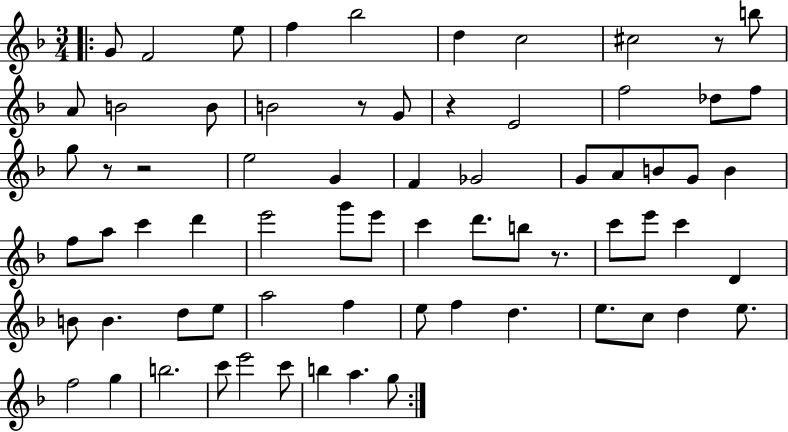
{
  \clef treble
  \numericTimeSignature
  \time 3/4
  \key f \major
  \repeat volta 2 { \bar ".|:" g'8 f'2 e''8 | f''4 bes''2 | d''4 c''2 | cis''2 r8 b''8 | \break a'8 b'2 b'8 | b'2 r8 g'8 | r4 e'2 | f''2 des''8 f''8 | \break g''8 r8 r2 | e''2 g'4 | f'4 ges'2 | g'8 a'8 b'8 g'8 b'4 | \break f''8 a''8 c'''4 d'''4 | e'''2 g'''8 e'''8 | c'''4 d'''8. b''8 r8. | c'''8 e'''8 c'''4 d'4 | \break b'8 b'4. d''8 e''8 | a''2 f''4 | e''8 f''4 d''4. | e''8. c''8 d''4 e''8. | \break f''2 g''4 | b''2. | c'''8 e'''2 c'''8 | b''4 a''4. g''8 | \break }
}